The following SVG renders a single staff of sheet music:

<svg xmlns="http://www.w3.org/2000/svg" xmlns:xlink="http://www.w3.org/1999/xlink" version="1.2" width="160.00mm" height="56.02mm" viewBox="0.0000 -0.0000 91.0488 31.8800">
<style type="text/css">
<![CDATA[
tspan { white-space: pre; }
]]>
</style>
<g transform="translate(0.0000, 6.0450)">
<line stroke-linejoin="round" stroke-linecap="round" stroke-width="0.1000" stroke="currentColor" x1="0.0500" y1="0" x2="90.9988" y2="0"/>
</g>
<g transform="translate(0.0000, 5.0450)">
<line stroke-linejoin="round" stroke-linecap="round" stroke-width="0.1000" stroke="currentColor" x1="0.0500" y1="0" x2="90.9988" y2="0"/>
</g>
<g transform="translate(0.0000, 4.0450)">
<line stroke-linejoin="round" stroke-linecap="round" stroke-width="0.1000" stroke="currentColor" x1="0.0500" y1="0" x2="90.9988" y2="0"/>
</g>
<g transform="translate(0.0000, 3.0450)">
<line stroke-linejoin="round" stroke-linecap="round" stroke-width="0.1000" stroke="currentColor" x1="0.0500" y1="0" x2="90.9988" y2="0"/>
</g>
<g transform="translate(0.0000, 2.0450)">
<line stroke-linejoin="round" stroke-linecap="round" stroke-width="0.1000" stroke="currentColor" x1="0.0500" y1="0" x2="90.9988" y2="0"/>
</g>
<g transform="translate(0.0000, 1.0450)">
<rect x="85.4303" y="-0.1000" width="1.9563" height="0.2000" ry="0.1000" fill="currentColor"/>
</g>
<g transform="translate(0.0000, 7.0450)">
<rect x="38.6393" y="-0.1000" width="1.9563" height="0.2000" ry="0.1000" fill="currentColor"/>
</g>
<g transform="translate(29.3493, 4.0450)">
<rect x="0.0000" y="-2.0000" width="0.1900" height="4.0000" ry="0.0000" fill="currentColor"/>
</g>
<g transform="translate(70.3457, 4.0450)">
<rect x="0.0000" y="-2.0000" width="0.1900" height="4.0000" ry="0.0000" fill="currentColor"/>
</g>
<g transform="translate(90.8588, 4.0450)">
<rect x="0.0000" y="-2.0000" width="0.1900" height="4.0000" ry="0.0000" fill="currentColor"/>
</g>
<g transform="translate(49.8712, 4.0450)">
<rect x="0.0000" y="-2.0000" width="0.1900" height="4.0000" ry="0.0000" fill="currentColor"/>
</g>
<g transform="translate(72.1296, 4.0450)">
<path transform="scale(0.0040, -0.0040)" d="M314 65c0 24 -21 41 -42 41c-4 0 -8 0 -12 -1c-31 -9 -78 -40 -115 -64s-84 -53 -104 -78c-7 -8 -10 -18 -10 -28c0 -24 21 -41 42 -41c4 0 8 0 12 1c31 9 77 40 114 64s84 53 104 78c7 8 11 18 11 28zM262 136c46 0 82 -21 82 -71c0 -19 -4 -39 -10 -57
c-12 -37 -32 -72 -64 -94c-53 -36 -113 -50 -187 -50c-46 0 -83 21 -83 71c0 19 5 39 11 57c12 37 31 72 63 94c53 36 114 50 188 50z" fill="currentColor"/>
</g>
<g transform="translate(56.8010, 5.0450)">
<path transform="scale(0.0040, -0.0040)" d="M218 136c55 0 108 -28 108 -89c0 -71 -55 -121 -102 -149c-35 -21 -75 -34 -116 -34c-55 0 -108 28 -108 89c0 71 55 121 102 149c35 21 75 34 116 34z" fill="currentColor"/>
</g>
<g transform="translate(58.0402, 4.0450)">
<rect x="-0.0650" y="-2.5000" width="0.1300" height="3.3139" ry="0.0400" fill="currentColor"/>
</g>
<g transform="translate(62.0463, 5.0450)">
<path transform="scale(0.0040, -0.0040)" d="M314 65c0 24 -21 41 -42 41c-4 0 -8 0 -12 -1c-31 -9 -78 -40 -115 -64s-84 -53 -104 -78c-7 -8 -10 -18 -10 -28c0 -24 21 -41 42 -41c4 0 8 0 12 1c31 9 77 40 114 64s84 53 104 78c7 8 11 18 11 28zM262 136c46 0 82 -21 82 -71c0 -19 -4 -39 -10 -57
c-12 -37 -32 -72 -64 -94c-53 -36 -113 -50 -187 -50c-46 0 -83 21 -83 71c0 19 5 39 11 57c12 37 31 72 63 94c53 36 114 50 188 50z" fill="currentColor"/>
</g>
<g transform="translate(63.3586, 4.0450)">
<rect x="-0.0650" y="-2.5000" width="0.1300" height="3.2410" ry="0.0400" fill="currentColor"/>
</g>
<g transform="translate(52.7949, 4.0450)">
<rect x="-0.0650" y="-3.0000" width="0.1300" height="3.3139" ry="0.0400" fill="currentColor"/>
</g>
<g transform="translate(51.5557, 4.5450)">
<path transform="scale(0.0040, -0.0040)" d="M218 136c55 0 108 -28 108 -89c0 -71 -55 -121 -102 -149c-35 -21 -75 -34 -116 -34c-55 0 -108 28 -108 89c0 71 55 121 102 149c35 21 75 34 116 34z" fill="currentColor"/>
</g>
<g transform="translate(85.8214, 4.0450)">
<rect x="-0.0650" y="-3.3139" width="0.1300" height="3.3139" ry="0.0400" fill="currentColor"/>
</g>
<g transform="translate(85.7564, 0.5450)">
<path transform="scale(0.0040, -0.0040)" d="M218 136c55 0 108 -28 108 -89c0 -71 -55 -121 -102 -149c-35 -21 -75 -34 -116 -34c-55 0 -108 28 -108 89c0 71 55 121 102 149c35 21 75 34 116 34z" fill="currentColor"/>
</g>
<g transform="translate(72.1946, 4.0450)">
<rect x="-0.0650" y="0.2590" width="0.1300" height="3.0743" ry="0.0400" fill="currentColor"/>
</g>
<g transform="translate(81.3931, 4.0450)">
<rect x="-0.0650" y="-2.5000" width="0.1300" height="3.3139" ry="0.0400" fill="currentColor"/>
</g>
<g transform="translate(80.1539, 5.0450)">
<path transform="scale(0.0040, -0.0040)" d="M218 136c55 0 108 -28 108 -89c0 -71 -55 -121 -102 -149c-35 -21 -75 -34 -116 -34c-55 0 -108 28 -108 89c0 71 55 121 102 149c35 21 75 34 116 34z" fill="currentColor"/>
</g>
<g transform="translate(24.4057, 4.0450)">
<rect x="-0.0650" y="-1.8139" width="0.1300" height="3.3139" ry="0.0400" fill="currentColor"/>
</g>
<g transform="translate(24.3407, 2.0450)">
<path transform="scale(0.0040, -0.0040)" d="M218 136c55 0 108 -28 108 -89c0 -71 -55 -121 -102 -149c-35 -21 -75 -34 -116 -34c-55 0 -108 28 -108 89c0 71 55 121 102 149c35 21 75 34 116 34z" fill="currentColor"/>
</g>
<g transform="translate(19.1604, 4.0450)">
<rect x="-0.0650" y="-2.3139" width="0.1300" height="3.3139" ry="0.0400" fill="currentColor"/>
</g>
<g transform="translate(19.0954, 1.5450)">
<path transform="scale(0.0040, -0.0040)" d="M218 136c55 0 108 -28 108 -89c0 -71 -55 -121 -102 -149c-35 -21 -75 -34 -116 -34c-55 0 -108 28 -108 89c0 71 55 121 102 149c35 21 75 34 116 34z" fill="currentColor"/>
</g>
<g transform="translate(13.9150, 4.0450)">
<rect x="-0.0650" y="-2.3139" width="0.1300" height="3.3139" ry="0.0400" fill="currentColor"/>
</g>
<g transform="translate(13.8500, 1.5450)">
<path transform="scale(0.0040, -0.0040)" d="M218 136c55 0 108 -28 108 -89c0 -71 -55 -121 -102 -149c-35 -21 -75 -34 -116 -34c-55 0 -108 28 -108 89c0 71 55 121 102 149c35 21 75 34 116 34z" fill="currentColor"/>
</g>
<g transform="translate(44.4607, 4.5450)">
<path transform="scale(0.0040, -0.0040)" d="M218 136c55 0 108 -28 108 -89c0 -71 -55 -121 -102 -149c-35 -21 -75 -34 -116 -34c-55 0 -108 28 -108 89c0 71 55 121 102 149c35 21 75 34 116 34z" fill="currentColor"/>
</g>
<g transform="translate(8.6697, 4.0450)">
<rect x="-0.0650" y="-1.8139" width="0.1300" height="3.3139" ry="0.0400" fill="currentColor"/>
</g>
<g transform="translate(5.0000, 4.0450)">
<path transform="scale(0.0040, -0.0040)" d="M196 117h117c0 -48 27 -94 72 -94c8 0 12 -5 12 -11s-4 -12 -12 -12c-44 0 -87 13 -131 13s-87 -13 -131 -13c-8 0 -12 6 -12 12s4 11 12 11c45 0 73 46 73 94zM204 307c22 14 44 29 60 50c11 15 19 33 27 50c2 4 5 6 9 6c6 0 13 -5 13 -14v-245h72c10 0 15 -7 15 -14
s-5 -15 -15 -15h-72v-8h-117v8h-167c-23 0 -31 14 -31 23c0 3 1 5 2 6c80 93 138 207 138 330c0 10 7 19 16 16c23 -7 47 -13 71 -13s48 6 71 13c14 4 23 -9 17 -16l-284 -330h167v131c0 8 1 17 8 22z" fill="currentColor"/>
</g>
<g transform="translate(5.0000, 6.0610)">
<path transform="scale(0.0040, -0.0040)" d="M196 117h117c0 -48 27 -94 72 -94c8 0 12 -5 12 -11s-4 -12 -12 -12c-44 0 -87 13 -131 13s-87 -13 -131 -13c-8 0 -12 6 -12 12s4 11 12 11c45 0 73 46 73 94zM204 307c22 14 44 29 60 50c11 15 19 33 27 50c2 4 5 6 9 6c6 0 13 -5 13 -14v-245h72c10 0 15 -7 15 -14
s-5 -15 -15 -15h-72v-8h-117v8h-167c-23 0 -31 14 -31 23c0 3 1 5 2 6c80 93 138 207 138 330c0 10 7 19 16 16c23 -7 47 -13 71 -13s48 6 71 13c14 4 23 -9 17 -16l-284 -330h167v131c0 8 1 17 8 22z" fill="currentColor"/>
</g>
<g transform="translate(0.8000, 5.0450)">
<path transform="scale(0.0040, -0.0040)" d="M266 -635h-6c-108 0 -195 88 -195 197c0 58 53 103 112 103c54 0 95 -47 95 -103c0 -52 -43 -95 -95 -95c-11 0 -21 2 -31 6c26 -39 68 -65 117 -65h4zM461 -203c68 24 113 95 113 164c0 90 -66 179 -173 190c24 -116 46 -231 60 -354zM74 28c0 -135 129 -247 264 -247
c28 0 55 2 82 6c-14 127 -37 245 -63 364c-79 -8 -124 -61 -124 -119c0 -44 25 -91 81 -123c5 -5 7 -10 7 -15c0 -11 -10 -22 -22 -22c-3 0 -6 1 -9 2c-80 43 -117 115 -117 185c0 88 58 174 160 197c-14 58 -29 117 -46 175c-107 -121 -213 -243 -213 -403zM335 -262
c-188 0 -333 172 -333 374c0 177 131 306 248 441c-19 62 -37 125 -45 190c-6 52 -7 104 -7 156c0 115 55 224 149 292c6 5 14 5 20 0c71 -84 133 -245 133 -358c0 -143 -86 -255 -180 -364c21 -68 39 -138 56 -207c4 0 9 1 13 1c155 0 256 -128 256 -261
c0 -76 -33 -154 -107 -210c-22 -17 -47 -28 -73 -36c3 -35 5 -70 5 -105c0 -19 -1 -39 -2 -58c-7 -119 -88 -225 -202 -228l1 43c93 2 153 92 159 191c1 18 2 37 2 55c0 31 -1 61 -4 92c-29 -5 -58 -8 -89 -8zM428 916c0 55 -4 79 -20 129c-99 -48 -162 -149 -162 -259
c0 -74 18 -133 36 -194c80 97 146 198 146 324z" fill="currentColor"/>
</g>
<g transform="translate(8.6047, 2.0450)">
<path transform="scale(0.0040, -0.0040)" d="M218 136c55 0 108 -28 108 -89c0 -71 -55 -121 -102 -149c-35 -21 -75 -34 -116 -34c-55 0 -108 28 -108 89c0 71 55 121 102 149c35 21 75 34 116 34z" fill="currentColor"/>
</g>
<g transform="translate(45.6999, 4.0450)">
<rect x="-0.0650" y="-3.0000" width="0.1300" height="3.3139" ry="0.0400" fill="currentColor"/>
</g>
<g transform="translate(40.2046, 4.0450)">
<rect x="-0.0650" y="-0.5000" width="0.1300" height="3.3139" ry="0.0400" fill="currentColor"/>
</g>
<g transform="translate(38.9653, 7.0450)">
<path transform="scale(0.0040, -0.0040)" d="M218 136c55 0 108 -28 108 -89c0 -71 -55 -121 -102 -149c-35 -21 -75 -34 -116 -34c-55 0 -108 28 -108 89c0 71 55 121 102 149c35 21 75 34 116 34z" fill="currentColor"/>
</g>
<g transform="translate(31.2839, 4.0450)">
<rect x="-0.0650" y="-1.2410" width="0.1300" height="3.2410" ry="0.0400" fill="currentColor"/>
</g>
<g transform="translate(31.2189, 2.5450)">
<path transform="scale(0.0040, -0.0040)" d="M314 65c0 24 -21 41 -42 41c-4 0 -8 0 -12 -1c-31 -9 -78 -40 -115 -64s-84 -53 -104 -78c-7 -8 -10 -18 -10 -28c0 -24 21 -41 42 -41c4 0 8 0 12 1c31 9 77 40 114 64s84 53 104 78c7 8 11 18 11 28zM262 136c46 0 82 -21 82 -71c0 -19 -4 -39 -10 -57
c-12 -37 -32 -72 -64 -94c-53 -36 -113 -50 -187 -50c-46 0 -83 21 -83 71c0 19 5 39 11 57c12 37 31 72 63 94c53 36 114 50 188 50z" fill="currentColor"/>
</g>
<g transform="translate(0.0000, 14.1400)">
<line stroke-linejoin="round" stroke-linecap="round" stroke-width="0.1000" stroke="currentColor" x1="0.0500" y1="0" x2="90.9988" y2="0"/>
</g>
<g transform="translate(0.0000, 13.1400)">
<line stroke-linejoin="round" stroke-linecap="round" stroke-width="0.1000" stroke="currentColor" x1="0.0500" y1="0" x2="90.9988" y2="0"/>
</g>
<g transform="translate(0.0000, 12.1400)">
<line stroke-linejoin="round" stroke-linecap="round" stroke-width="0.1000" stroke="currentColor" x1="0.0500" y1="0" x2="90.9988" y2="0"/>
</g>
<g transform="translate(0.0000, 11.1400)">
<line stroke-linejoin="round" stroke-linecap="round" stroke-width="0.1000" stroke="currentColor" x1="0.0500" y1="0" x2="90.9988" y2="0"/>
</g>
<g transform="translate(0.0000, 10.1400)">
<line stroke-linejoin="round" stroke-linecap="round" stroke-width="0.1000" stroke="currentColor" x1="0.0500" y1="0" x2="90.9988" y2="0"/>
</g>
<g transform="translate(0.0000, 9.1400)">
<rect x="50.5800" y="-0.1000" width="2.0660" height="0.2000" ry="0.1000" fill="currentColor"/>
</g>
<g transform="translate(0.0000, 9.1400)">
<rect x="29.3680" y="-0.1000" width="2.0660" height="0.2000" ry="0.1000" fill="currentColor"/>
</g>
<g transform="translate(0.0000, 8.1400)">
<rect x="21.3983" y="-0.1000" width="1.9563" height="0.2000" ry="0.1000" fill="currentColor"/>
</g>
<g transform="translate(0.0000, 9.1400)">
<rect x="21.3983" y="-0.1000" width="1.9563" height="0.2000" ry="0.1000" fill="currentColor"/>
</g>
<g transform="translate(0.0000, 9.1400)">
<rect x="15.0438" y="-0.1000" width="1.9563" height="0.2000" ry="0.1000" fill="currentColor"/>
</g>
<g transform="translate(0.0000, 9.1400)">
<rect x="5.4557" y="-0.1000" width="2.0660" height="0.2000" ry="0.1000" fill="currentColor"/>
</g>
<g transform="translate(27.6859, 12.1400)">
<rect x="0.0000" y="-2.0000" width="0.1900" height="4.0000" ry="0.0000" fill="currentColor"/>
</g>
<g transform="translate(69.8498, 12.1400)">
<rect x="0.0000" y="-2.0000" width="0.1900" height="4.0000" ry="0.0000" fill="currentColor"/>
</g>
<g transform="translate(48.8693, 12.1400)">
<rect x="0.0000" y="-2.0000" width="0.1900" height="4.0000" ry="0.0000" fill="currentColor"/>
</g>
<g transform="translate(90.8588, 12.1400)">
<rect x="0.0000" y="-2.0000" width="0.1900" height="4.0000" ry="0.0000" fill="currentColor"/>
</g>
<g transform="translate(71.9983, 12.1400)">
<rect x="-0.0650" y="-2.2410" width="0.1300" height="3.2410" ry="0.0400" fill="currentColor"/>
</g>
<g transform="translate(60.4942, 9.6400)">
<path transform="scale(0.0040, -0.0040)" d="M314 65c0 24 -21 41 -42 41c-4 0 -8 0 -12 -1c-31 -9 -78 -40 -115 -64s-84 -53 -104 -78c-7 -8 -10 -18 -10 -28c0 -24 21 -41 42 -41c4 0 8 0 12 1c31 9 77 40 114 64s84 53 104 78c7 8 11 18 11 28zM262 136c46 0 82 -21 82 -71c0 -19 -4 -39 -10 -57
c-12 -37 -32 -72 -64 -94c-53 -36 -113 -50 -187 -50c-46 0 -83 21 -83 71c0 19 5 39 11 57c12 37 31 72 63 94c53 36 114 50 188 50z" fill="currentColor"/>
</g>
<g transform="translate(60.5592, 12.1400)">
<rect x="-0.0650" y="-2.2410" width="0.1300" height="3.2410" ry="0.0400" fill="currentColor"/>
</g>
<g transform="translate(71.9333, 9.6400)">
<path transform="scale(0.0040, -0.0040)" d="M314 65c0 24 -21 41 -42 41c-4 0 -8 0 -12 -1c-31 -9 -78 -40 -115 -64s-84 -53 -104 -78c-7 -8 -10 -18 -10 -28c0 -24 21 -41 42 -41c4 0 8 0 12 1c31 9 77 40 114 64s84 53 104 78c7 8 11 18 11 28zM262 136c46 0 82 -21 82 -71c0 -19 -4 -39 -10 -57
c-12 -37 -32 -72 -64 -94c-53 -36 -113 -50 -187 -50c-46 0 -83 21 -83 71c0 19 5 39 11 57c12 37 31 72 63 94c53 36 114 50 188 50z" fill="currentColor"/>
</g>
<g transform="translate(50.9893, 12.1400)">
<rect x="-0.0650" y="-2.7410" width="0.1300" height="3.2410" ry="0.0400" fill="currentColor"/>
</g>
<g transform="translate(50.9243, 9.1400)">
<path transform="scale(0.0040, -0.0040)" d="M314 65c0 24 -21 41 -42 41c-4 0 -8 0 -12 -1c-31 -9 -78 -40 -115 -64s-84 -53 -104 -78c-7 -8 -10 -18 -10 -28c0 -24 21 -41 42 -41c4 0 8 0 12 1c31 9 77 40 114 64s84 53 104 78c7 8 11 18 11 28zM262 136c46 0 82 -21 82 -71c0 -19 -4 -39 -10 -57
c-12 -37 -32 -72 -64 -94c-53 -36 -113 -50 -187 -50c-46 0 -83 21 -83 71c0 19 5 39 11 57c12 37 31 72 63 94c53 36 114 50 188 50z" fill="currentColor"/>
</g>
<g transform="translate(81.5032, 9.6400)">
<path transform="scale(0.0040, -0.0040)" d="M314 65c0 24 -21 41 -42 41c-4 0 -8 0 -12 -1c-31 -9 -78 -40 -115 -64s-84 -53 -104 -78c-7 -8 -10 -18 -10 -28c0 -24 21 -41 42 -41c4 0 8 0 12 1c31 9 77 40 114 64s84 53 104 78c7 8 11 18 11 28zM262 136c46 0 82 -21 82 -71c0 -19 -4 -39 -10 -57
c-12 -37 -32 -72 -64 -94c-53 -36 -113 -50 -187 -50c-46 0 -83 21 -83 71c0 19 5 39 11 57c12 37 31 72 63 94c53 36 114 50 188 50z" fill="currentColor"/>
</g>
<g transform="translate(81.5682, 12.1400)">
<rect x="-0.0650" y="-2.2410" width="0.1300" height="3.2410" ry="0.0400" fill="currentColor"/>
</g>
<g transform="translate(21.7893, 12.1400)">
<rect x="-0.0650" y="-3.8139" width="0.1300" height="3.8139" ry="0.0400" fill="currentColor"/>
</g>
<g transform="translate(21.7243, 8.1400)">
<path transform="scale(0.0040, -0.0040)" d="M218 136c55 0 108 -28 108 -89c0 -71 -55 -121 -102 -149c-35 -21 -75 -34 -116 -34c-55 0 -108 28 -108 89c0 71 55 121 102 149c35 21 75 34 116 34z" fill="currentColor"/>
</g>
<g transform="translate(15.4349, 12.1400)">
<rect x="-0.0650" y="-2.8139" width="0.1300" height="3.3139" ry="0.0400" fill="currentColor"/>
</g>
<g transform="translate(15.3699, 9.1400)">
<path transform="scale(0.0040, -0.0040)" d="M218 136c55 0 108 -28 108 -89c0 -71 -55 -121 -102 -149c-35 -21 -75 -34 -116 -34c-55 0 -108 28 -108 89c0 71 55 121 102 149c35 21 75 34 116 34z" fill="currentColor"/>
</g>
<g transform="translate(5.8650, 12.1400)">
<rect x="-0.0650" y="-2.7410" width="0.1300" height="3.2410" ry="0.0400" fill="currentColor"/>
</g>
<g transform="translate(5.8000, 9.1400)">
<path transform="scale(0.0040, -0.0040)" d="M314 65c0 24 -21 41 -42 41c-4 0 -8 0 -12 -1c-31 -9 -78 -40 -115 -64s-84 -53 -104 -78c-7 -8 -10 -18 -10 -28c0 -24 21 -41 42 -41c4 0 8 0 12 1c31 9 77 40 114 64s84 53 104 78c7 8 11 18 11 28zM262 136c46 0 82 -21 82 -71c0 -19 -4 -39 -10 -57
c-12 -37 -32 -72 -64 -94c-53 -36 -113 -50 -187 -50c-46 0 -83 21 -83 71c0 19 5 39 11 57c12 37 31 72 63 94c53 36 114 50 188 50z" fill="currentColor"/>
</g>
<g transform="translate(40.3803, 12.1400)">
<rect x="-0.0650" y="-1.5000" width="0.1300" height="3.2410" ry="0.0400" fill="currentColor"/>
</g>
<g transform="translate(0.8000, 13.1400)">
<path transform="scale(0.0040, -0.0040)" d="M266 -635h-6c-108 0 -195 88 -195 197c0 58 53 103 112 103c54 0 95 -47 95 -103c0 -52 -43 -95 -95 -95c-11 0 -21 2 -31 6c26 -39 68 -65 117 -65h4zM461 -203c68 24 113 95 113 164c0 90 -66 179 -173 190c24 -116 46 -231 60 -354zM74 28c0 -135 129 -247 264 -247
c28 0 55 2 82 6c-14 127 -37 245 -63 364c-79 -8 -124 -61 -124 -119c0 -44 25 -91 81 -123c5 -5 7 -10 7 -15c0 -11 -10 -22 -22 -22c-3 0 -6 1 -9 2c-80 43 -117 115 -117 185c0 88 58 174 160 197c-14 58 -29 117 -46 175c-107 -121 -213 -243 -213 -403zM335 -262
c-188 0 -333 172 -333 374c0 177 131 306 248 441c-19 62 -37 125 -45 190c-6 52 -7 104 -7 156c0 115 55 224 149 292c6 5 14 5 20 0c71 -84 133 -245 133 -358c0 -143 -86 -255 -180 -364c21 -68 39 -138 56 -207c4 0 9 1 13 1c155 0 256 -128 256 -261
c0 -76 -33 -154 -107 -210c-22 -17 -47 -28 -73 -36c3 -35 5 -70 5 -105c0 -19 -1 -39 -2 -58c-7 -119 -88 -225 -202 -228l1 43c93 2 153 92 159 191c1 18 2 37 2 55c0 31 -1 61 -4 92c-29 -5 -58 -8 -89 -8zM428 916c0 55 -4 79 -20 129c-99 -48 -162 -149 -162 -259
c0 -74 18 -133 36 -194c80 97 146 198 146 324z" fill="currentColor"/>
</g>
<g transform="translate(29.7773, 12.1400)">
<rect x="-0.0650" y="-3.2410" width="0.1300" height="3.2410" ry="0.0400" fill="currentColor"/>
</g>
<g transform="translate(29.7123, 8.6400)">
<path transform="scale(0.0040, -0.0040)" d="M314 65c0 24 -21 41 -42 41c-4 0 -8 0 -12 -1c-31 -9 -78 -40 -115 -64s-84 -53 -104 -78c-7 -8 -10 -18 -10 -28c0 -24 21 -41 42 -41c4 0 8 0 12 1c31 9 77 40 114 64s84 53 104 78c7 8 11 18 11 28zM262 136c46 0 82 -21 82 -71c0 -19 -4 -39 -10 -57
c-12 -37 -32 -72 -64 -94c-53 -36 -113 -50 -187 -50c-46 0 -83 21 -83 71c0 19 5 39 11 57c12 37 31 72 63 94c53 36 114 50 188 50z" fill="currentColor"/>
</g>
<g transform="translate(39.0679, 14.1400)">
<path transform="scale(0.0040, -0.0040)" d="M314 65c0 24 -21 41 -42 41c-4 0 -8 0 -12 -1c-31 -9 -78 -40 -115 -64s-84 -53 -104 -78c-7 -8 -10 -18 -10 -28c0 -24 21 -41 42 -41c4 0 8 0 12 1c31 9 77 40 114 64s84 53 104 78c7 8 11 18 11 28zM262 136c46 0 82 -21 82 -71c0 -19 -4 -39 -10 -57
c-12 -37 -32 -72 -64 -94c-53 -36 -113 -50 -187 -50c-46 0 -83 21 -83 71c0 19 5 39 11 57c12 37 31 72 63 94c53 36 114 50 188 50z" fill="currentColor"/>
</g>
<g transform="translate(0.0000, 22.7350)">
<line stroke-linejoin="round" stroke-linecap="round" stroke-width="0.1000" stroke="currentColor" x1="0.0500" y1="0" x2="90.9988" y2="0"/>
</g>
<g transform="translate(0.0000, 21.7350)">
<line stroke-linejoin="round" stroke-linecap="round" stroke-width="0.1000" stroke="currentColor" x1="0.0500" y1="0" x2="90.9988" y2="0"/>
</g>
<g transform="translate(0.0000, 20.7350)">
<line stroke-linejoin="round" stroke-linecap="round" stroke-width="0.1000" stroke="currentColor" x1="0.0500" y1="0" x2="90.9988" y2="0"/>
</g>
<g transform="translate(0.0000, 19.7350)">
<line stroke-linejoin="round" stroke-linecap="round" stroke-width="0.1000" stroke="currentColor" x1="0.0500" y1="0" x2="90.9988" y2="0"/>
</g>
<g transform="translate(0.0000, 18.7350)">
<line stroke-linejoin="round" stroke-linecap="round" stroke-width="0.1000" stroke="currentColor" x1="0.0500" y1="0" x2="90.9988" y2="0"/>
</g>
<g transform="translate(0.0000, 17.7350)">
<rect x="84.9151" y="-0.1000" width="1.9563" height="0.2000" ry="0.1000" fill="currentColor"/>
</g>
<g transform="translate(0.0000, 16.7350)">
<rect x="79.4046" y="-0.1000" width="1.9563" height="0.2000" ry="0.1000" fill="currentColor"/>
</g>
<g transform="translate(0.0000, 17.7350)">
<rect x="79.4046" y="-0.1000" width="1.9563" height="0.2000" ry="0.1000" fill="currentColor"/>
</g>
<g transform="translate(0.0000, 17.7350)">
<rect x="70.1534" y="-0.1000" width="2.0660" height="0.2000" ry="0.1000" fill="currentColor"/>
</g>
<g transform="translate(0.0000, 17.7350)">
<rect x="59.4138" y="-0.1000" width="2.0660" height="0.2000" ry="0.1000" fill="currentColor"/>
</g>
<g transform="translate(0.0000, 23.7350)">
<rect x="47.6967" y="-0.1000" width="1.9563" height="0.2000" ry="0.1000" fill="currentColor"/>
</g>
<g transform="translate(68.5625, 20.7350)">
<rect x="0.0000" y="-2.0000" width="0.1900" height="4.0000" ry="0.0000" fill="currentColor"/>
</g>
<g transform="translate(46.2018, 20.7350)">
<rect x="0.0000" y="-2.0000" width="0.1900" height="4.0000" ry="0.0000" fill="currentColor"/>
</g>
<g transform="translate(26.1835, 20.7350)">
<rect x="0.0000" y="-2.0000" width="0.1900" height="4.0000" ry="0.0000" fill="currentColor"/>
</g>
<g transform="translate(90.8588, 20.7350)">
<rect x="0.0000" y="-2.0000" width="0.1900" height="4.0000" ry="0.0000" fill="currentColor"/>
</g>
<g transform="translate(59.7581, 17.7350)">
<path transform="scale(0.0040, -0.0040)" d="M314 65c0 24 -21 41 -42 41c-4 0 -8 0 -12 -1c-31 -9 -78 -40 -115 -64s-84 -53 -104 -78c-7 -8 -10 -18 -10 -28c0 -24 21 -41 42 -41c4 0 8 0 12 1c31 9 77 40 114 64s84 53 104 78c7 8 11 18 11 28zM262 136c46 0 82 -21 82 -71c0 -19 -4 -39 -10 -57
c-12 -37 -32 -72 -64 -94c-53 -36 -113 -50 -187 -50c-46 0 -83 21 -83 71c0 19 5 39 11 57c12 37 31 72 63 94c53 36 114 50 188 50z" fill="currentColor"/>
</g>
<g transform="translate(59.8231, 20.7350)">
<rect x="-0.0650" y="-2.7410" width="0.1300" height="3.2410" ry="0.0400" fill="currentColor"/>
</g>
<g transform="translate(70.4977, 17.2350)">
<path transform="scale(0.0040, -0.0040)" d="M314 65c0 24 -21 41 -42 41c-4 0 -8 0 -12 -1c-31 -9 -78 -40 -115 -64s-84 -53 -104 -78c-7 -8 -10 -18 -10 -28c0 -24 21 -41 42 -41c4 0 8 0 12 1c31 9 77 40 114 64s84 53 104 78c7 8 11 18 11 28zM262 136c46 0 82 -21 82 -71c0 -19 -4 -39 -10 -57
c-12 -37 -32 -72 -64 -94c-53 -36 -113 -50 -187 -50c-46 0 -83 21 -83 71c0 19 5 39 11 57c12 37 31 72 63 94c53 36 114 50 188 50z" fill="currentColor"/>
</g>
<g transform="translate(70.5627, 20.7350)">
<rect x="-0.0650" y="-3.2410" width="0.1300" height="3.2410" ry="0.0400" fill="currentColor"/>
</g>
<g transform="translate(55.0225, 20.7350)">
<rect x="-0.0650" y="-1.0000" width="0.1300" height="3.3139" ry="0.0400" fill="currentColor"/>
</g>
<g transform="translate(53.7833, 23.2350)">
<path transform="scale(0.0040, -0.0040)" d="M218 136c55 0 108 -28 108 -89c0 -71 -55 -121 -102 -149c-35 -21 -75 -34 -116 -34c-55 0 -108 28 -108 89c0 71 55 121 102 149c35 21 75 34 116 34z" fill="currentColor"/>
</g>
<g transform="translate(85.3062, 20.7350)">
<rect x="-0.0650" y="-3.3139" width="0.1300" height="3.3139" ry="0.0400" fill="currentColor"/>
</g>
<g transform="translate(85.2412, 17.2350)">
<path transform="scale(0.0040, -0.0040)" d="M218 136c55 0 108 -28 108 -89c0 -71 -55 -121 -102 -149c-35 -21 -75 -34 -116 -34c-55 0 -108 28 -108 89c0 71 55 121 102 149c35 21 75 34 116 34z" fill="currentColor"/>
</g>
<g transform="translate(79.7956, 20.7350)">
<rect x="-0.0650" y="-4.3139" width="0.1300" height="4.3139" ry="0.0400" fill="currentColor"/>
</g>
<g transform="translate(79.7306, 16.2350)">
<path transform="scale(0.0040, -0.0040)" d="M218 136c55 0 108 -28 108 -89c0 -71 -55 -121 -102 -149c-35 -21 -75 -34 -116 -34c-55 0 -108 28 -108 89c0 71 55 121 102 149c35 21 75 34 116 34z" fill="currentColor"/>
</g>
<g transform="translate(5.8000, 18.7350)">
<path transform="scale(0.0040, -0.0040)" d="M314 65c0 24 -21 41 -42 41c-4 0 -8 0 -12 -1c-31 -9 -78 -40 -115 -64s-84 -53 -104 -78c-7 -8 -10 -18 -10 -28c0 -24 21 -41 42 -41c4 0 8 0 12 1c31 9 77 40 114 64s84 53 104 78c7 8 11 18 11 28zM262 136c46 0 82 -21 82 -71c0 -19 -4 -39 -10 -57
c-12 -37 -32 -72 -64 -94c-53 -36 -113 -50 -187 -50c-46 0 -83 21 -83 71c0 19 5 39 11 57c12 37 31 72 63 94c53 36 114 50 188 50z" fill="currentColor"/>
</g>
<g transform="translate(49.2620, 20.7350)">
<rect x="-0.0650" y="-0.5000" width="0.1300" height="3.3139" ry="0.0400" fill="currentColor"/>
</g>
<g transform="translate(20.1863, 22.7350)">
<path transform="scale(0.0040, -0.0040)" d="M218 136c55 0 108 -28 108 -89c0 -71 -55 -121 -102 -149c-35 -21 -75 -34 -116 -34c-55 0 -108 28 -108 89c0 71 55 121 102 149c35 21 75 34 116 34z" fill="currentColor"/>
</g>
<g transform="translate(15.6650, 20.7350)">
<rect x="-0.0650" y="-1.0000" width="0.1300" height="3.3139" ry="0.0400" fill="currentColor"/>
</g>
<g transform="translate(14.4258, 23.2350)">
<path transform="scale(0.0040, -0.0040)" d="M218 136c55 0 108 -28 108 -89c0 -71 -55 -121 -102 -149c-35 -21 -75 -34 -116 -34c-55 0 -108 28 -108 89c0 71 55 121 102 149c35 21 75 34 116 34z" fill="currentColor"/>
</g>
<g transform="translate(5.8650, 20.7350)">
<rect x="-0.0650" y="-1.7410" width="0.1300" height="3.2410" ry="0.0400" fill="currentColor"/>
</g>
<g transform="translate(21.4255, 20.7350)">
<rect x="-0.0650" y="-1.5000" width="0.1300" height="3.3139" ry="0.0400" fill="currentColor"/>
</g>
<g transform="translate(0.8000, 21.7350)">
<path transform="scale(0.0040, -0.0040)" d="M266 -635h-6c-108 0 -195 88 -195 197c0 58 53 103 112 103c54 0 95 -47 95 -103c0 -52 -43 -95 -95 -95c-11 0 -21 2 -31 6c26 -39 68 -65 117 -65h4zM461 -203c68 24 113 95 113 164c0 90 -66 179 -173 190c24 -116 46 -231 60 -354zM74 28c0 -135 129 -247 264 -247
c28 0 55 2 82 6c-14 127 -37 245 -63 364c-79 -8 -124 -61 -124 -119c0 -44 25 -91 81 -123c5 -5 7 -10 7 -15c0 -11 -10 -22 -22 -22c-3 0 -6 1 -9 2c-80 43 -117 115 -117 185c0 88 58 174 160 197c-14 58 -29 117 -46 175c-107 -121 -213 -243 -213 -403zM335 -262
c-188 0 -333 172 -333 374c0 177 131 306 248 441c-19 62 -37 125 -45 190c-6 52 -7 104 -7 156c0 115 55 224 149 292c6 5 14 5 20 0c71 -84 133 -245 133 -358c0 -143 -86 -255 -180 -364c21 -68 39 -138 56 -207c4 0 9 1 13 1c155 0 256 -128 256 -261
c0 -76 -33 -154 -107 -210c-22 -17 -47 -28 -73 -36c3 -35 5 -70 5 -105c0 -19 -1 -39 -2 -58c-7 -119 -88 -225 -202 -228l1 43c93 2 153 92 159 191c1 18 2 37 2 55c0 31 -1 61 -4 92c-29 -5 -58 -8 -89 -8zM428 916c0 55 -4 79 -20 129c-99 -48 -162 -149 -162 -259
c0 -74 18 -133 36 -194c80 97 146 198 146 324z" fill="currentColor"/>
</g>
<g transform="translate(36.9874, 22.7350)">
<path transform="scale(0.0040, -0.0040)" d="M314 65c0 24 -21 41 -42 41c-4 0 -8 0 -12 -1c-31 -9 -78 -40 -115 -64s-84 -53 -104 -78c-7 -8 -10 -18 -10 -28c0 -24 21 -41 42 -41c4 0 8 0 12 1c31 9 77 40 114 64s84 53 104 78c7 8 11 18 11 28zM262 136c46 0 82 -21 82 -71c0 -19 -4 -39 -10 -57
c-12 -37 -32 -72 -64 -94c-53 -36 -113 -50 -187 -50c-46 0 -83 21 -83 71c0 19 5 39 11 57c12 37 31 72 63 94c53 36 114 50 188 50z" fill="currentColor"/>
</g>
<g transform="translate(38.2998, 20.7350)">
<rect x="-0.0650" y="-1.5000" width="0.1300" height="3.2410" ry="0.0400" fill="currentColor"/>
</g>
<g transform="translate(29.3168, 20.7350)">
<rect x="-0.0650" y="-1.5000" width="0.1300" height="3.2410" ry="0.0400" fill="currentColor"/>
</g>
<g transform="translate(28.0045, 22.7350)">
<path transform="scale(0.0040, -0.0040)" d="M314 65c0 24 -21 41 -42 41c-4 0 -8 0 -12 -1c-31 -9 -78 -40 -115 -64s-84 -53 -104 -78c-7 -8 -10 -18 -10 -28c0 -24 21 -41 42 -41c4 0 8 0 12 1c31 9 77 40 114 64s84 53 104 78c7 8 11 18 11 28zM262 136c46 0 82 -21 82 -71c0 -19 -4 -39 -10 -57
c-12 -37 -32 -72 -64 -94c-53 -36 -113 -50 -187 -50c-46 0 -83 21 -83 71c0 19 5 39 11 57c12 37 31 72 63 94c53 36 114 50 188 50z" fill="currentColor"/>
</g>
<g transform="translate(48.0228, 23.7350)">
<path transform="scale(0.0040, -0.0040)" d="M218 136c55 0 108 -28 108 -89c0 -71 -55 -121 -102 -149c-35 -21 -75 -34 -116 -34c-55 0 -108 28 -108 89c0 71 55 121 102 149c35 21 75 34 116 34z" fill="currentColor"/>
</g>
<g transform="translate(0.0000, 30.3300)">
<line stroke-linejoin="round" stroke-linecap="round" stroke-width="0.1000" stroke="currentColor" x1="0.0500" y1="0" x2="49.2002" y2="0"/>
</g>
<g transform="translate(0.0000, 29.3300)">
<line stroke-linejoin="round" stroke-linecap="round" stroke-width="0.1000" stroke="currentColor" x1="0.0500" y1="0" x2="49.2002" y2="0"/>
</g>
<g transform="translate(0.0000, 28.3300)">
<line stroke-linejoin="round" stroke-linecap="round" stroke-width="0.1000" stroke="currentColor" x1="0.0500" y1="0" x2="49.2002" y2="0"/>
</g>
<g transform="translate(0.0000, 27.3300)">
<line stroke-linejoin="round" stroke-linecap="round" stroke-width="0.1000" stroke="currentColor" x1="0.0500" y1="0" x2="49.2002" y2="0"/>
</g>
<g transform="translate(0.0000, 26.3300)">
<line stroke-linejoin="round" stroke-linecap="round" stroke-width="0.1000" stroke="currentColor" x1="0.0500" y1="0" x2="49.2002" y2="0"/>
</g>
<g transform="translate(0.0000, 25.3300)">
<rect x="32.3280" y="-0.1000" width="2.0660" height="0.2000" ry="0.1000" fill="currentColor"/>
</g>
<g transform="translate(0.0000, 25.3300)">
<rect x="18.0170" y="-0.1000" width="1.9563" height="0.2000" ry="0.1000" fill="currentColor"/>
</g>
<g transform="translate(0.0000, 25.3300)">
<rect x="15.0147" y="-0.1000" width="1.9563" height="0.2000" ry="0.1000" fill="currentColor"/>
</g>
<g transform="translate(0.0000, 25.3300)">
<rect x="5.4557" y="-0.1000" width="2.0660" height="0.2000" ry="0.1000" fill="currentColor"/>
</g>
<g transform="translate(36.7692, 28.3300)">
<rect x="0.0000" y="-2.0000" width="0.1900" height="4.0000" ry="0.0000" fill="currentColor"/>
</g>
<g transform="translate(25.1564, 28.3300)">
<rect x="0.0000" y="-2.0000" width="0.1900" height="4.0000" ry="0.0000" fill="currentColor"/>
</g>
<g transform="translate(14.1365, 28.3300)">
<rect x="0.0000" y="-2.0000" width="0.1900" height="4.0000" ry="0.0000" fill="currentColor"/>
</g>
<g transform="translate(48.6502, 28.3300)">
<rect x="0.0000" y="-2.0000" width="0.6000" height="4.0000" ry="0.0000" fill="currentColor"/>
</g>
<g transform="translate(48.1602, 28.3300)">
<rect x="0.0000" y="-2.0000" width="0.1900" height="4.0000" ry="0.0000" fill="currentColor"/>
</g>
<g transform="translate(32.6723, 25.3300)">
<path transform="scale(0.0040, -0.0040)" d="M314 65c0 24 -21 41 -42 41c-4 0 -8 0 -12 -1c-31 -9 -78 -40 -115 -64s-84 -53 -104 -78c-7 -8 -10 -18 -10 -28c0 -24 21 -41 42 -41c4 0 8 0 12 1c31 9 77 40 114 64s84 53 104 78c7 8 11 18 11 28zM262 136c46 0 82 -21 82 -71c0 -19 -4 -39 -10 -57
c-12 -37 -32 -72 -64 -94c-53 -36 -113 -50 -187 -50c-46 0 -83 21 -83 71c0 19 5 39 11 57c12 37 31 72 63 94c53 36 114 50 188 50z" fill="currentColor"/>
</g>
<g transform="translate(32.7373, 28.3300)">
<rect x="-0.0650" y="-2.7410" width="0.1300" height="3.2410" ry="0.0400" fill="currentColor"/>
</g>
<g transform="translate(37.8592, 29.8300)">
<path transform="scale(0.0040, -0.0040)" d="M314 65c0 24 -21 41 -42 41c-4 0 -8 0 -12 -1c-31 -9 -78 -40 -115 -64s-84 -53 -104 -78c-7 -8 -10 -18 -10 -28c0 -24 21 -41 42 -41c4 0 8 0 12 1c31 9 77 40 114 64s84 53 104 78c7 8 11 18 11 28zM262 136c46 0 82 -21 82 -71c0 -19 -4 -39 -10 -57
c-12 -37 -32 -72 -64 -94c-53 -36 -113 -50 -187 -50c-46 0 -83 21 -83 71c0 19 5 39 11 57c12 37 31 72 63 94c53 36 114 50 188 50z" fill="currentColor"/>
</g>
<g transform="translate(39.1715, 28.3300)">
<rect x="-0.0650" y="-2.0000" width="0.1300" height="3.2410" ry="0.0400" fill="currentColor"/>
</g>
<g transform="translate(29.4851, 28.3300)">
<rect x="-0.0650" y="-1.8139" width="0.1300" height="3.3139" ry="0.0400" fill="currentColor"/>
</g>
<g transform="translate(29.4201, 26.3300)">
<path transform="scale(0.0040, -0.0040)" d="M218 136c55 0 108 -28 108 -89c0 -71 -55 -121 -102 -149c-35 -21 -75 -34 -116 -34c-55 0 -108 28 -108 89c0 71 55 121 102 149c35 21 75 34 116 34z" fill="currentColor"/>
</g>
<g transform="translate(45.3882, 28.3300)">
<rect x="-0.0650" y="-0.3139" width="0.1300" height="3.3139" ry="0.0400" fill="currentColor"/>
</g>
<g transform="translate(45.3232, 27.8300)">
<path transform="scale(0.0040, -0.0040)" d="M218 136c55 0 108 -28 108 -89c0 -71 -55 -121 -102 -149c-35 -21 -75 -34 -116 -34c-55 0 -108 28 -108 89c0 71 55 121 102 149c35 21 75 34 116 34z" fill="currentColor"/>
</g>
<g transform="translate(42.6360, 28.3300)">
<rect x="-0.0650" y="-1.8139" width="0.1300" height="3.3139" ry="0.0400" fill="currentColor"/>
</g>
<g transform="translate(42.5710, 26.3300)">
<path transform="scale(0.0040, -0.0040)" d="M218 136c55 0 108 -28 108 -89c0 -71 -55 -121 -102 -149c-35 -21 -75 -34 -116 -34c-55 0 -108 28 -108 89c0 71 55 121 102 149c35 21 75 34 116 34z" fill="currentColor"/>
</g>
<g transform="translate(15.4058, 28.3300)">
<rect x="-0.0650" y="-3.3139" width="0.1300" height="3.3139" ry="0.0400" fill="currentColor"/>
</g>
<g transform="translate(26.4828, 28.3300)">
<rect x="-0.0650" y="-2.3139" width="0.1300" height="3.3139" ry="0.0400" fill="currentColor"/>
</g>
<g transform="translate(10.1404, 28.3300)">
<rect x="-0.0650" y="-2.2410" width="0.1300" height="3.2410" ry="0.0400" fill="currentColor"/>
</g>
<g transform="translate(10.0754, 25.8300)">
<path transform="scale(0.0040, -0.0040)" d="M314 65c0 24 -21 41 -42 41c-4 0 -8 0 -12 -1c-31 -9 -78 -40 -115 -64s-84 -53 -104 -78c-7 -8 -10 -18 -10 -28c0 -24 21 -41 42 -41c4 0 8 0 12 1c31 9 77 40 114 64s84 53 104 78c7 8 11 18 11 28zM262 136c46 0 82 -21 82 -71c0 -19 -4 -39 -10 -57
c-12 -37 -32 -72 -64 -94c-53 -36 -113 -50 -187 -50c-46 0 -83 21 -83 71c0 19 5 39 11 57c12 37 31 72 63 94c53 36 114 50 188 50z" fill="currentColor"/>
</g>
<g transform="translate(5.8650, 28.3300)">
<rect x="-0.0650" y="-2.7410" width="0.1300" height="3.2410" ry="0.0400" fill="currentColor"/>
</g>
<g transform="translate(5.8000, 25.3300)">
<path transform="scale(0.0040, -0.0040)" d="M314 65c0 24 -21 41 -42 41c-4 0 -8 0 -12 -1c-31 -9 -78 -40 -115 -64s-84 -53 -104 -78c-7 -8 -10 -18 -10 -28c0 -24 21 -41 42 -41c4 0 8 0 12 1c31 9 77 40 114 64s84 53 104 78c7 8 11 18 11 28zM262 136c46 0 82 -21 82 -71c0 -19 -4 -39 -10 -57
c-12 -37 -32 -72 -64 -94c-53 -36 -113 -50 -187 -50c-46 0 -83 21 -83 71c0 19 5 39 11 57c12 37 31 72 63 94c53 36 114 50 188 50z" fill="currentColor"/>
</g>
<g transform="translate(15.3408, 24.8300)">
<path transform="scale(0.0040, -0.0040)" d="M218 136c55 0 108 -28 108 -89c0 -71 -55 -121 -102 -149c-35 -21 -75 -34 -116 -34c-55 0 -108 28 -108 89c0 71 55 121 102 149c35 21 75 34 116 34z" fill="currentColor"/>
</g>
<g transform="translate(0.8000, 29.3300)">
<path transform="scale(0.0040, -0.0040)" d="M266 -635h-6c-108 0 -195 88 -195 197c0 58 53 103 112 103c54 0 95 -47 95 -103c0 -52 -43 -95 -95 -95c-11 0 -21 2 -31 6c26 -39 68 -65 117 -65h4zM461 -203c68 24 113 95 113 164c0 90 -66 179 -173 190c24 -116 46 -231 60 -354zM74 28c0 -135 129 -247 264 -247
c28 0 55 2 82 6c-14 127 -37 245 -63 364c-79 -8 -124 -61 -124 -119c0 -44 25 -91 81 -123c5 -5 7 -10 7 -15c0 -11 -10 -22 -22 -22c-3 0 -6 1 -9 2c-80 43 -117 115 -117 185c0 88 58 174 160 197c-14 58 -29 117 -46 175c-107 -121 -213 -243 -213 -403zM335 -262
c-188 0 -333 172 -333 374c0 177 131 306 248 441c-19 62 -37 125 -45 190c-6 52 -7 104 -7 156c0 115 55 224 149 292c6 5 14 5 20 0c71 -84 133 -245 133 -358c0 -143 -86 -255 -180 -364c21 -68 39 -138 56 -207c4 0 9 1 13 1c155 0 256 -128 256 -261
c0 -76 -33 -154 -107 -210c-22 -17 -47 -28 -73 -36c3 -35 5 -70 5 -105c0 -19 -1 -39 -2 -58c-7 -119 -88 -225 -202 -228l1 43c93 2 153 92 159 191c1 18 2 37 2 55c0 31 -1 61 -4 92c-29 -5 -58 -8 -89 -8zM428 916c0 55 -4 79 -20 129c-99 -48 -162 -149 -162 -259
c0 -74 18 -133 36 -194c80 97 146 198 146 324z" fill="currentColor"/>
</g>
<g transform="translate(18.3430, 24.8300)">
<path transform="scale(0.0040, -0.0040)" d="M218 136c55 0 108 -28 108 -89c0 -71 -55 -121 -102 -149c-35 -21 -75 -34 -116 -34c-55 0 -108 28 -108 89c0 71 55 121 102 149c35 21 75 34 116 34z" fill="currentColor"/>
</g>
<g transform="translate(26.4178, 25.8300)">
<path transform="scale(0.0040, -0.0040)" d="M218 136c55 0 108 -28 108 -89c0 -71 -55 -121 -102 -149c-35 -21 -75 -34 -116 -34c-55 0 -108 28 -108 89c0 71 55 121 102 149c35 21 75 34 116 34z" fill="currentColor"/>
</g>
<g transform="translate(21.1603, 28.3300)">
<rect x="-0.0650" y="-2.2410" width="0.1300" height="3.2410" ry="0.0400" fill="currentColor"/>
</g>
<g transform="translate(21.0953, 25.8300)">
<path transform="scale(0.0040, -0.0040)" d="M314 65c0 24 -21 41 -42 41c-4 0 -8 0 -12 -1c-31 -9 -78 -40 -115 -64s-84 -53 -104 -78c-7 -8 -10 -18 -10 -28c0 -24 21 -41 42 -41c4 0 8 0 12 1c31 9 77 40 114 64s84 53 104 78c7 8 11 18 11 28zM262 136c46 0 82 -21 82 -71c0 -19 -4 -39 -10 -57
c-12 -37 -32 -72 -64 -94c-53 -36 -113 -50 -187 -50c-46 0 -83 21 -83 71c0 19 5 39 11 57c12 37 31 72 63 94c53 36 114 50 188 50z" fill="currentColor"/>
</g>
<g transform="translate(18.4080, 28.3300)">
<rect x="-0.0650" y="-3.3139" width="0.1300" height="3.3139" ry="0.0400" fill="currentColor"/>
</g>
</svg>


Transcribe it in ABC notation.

X:1
T:
M:4/4
L:1/8
K:C
f2 g2 g2 f2 | e4 C2 A2 | A2 G2 G4 | B4 G2 b2 |
a4 a2 c'2 | b4 E4 | a4 g4 | g4 g4 |
f4 D2 E2 | E4 E4 | C2 D2 a4 | b4 d'2 b2 |
a4 g4 | b2 b2 g4 | g2 f2 a4 | F4 f2 c2 |]